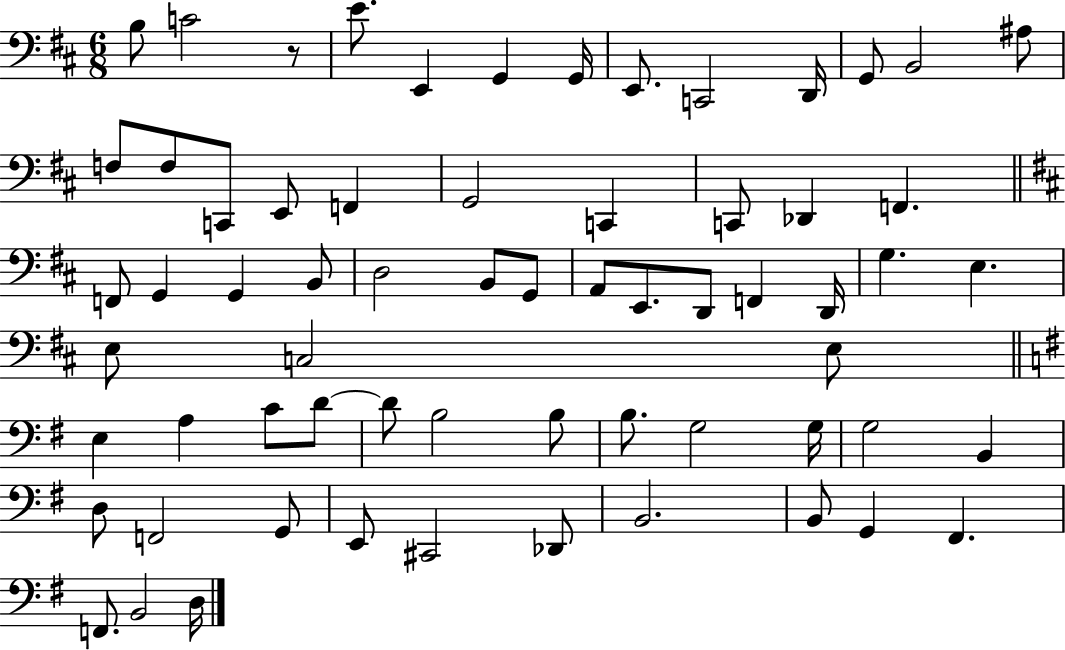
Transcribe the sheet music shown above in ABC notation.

X:1
T:
M:6/8
L:1/8
K:D clef=bass
B, =C4 z | E3/2 E,,2 G,,2 G,,/2 | E,,3/2 =C,,4 D,,/2 | G,, B,,4 ^A, |
=F, =F, =C,, E,, =F,,2 | G,,4 =C,,2 | =C,, _D,,2 =F,,3 ||
K:Bm clef=bass
=F,, G,,2 G,,2 B,, | D,4 B,, G,, | A,, E,,3/2 D,, =F,,2 D,,/2 | G,3 E,3 |
E, =C,4 E, ||
K:Em clef=bass
E,2 A,2 C D- | D B,4 B, | B,3/2 G,4 G,/2 | G,4 B,,2 |
D, =F,,4 G,, | E,, ^C,,4 _D,, | B,,6 | B,, G,,2 F,,3 |
=F,,3/2 B,,4 D,/2 |]